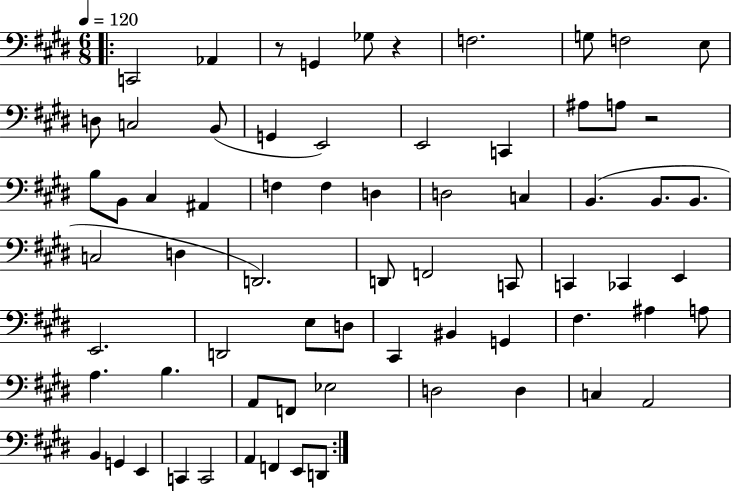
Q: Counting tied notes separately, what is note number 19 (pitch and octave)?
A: B2